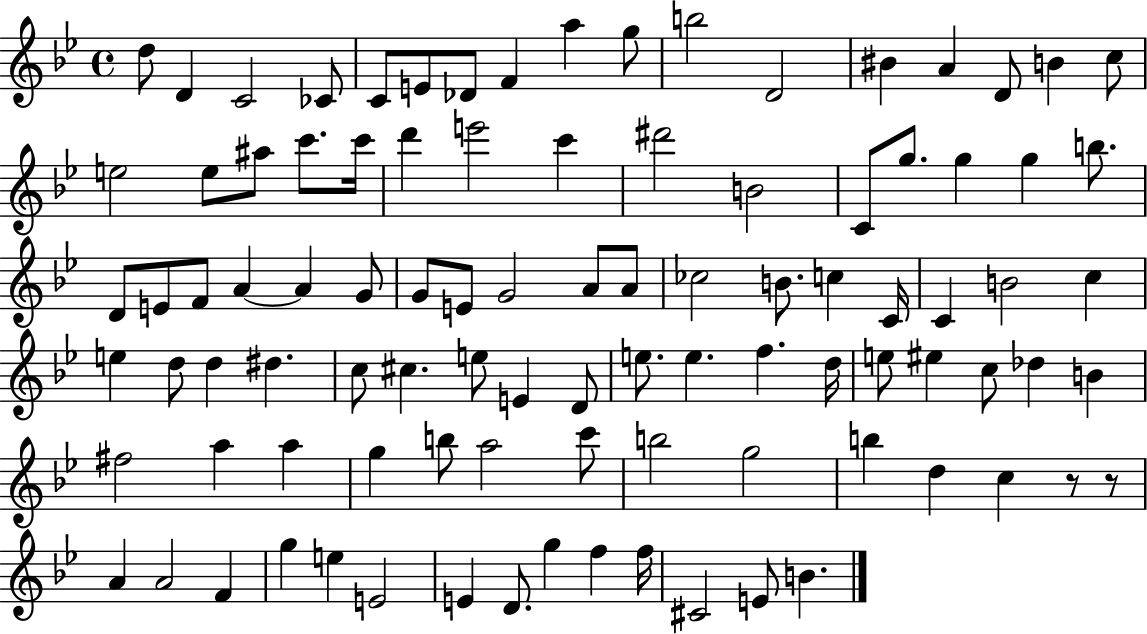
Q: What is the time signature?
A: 4/4